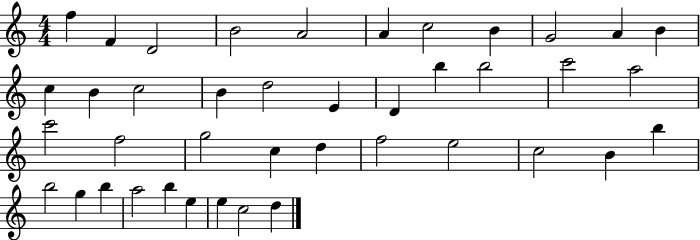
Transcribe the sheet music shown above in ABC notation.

X:1
T:
M:4/4
L:1/8
K:C
f2 F2 D4 | B4 A4 | A2 c4 B2 | G4 A2 B2 |
c2 B2 c4 | B2 d4 E2 | D2 b2 b4 | c'4 a4 |
c'4 f4 | g4 c2 d2 | f4 e4 | c4 B2 b2 |
b4 g2 b2 | a4 b2 e2 | e2 c4 d2 |]